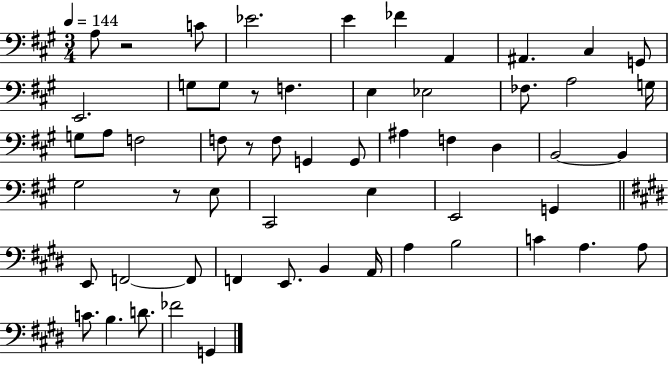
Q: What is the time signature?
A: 3/4